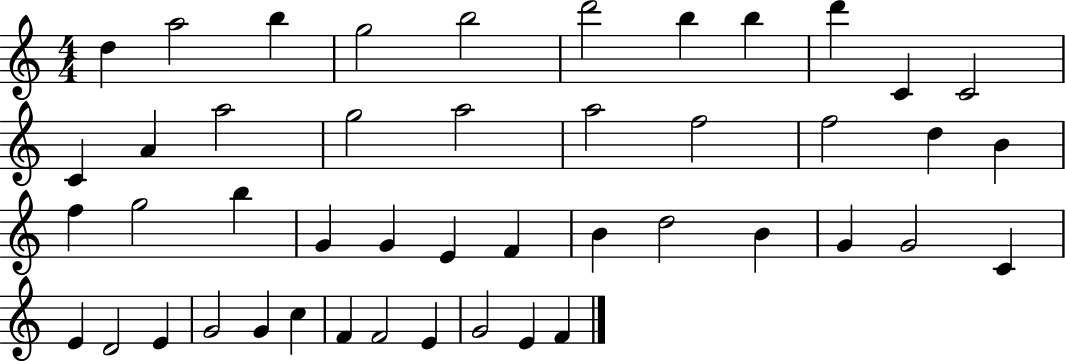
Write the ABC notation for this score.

X:1
T:
M:4/4
L:1/8
K:C
d2 a4 b2 | g4 b4 | d'4 b2 b2 | d'2 C2 C4 |
C2 A2 a4 | g4 a4 | a4 f4 | f4 d2 B2 |
f2 g4 b2 | G2 G2 E2 F2 | B2 d4 B2 | G2 G4 C2 |
E2 D4 E2 | G4 G2 c2 | F2 F4 E2 | G4 E2 F2 |]